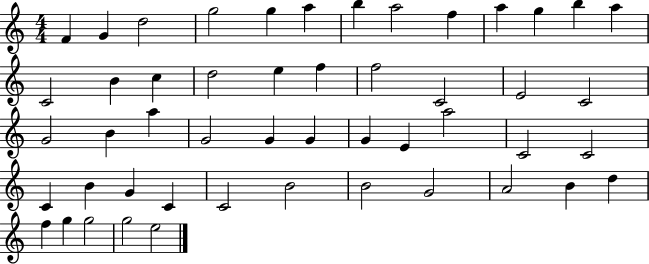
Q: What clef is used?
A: treble